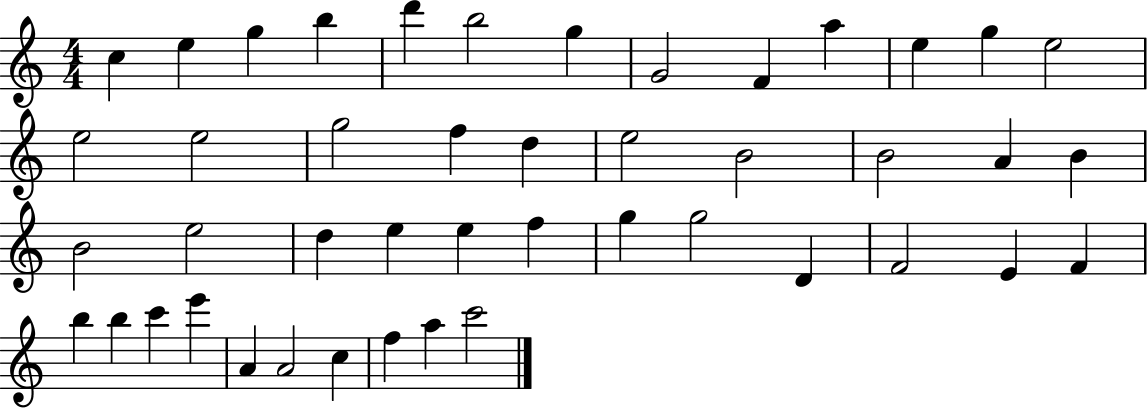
X:1
T:
M:4/4
L:1/8
K:C
c2 e2 g2 b2 | d'2 b4 g2 | G4 F2 a2 | e2 g2 e4 |
e4 e4 | g4 f2 d2 | e4 B4 | B4 A2 B2 |
B4 e4 | d2 e2 e2 f2 | g2 g4 D2 | F4 E2 F2 |
b2 b2 c'2 e'2 | A2 A4 c2 | f2 a2 c'4 |]